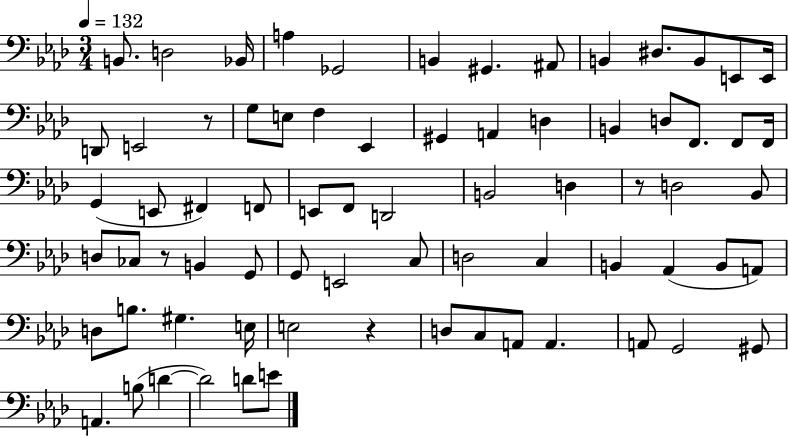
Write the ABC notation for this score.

X:1
T:
M:3/4
L:1/8
Q:1/4=132
K:Ab clef=bass
=B,,3/2 =D,4 _B,,/2 | =A,2 _G,,4 | =B,,2 ^G,,3 ^A,, | =B,,2 ^D,3/2 =B,, =E,, =E,,/2 |
=D,, =E,,4 z | G, =E, F,2 _E,,2 | ^G,,2 =A,,2 =D,2 | =B,,2 =D, F,,3/2 F,, F,,/2 |
(G,,2 =E,, ^F,,2) =F,, | =E,, F,, =D,,4 | =B,,4 =D,2 | z =D,4 B,, |
=D, _C, z =B,,2 G,, | G,, =E,,4 C, | =D,4 C,2 | =B,,2 (A,,2 =B,, =A,,) |
=D, =B,3/2 ^G,3 =E,/2 | =E,4 z2 | =D, C, =A,, =A,,3 | =A,, G,,4 ^G,, |
=A,,3 (=B, =D2- | =D4) =D =E |]